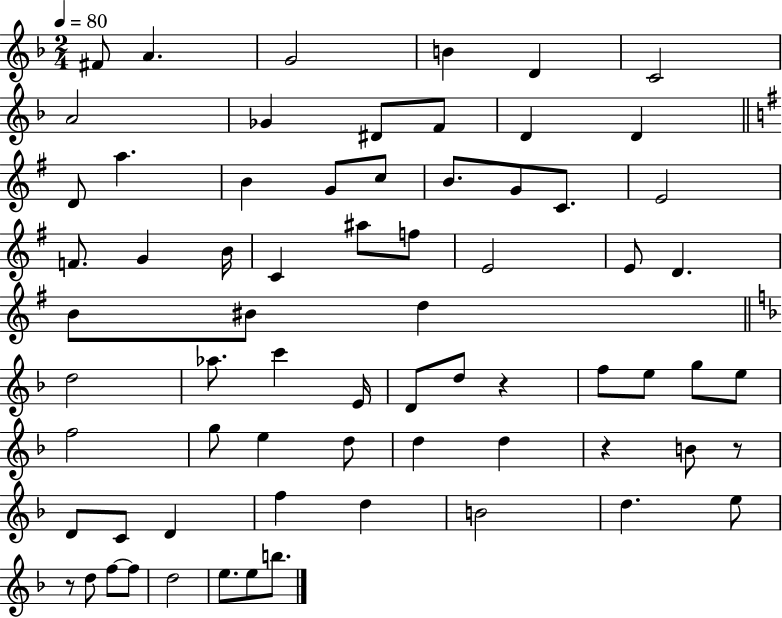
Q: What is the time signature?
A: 2/4